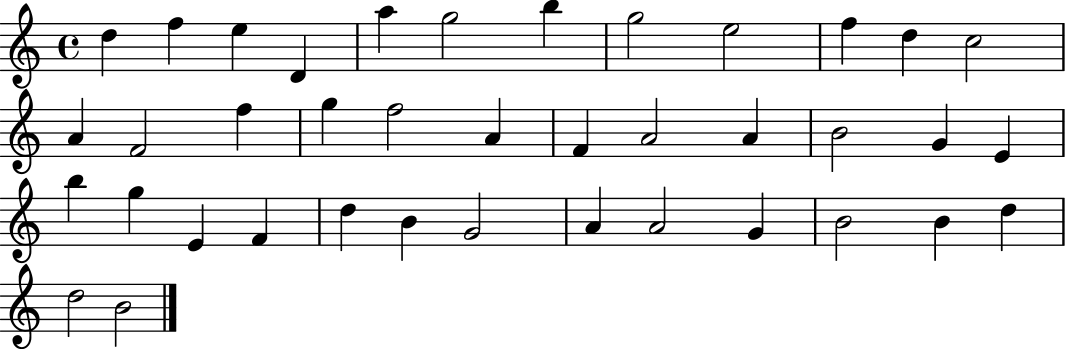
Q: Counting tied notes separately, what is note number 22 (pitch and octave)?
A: B4